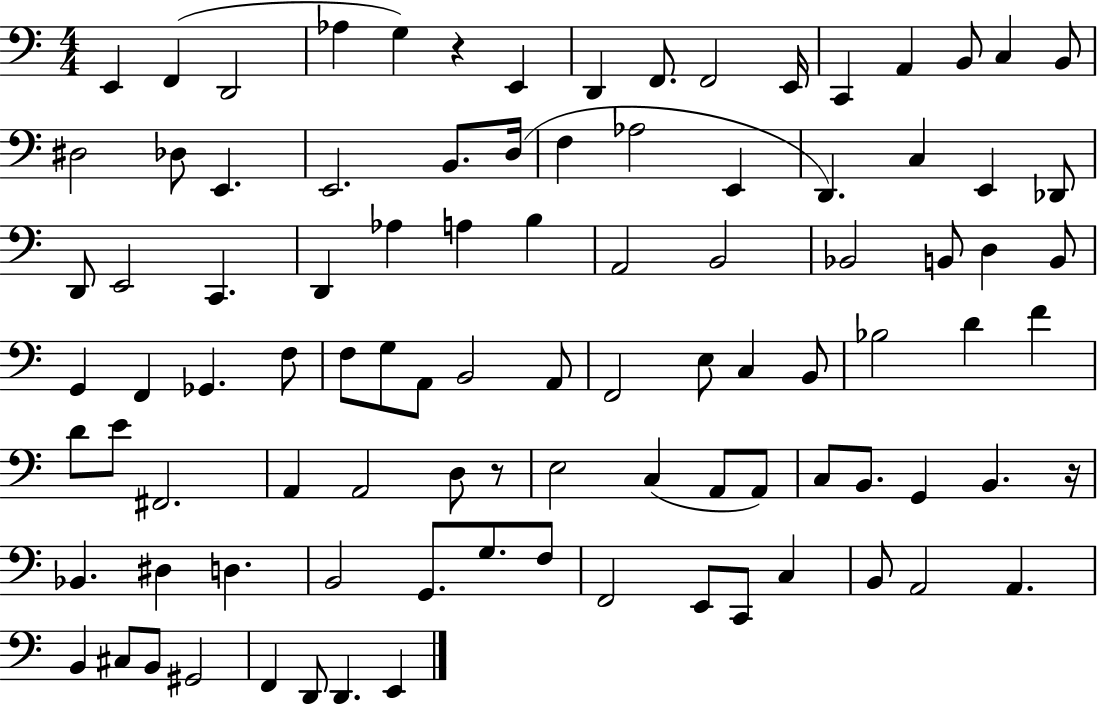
{
  \clef bass
  \numericTimeSignature
  \time 4/4
  \key c \major
  e,4 f,4( d,2 | aes4 g4) r4 e,4 | d,4 f,8. f,2 e,16 | c,4 a,4 b,8 c4 b,8 | \break dis2 des8 e,4. | e,2. b,8. d16( | f4 aes2 e,4 | d,4.) c4 e,4 des,8 | \break d,8 e,2 c,4. | d,4 aes4 a4 b4 | a,2 b,2 | bes,2 b,8 d4 b,8 | \break g,4 f,4 ges,4. f8 | f8 g8 a,8 b,2 a,8 | f,2 e8 c4 b,8 | bes2 d'4 f'4 | \break d'8 e'8 fis,2. | a,4 a,2 d8 r8 | e2 c4( a,8 a,8) | c8 b,8. g,4 b,4. r16 | \break bes,4. dis4 d4. | b,2 g,8. g8. f8 | f,2 e,8 c,8 c4 | b,8 a,2 a,4. | \break b,4 cis8 b,8 gis,2 | f,4 d,8 d,4. e,4 | \bar "|."
}